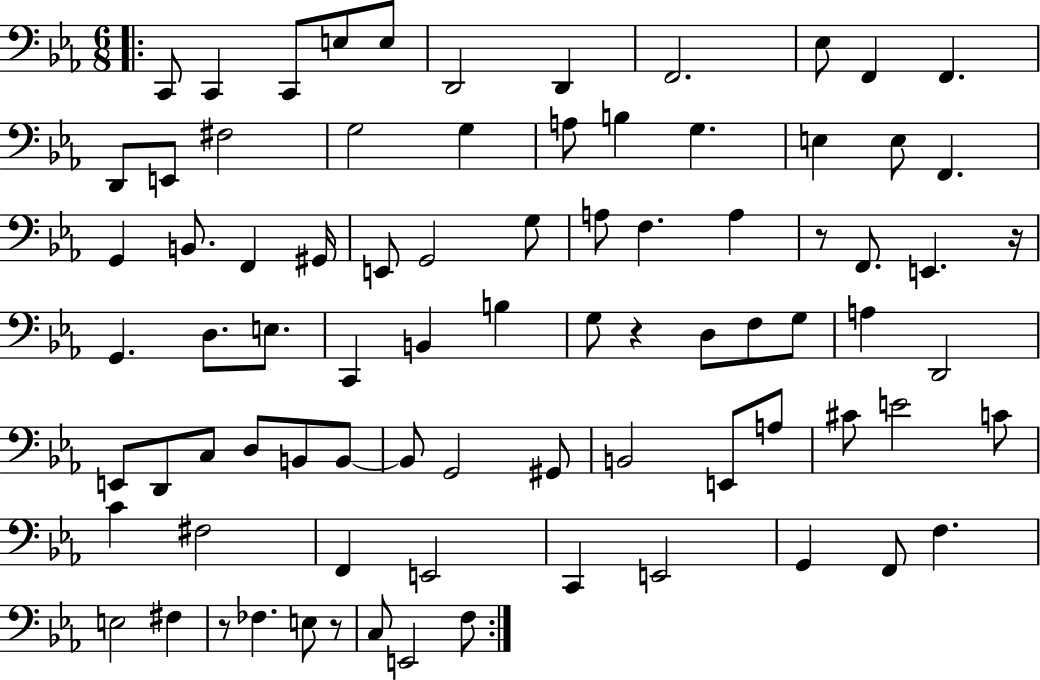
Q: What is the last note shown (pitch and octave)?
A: F3